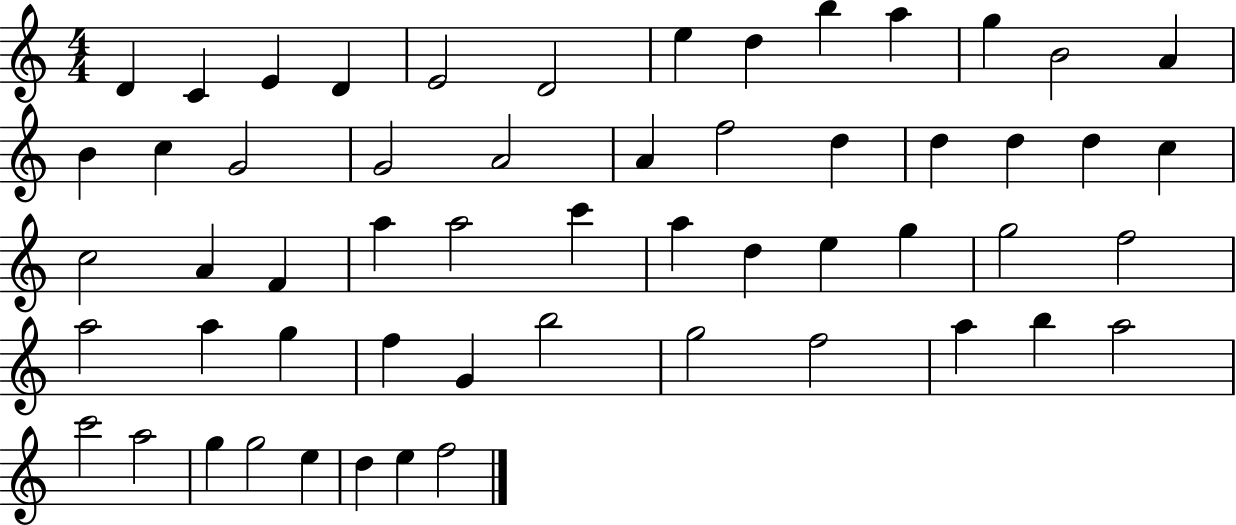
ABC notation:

X:1
T:
M:4/4
L:1/8
K:C
D2 C2 E2 D2 | E4 D4 | e2 d2 b2 a2 | g2 B4 A2 |
B2 c2 G4 | G4 A4 | A2 f4 d2 | d2 d2 d2 c2 |
c4 A2 F2 | a2 a4 c'2 | a2 d2 e2 g2 | g4 f4 |
a4 a2 g2 | f2 G2 b4 | g4 f4 | a2 b2 a4 |
c'4 a4 | g2 g4 e2 | d2 e2 f4 |]